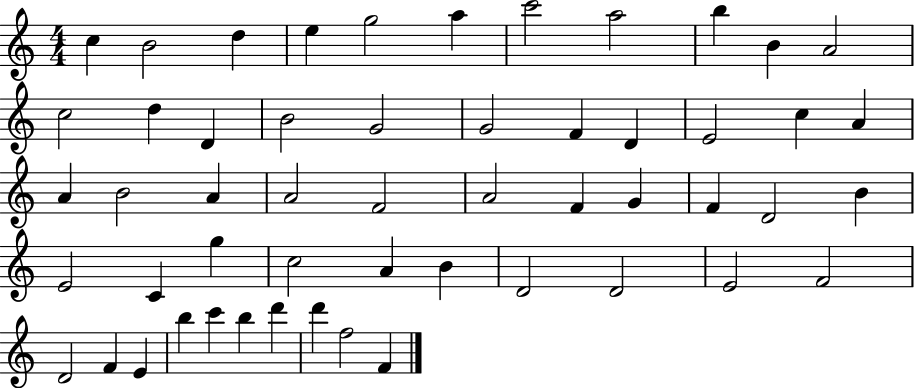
C5/q B4/h D5/q E5/q G5/h A5/q C6/h A5/h B5/q B4/q A4/h C5/h D5/q D4/q B4/h G4/h G4/h F4/q D4/q E4/h C5/q A4/q A4/q B4/h A4/q A4/h F4/h A4/h F4/q G4/q F4/q D4/h B4/q E4/h C4/q G5/q C5/h A4/q B4/q D4/h D4/h E4/h F4/h D4/h F4/q E4/q B5/q C6/q B5/q D6/q D6/q F5/h F4/q